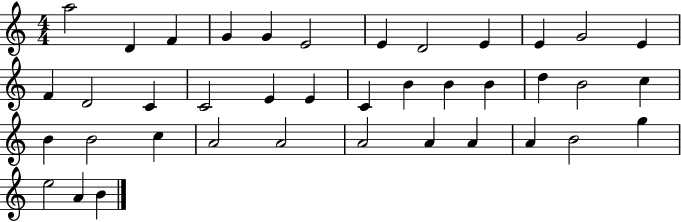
{
  \clef treble
  \numericTimeSignature
  \time 4/4
  \key c \major
  a''2 d'4 f'4 | g'4 g'4 e'2 | e'4 d'2 e'4 | e'4 g'2 e'4 | \break f'4 d'2 c'4 | c'2 e'4 e'4 | c'4 b'4 b'4 b'4 | d''4 b'2 c''4 | \break b'4 b'2 c''4 | a'2 a'2 | a'2 a'4 a'4 | a'4 b'2 g''4 | \break e''2 a'4 b'4 | \bar "|."
}